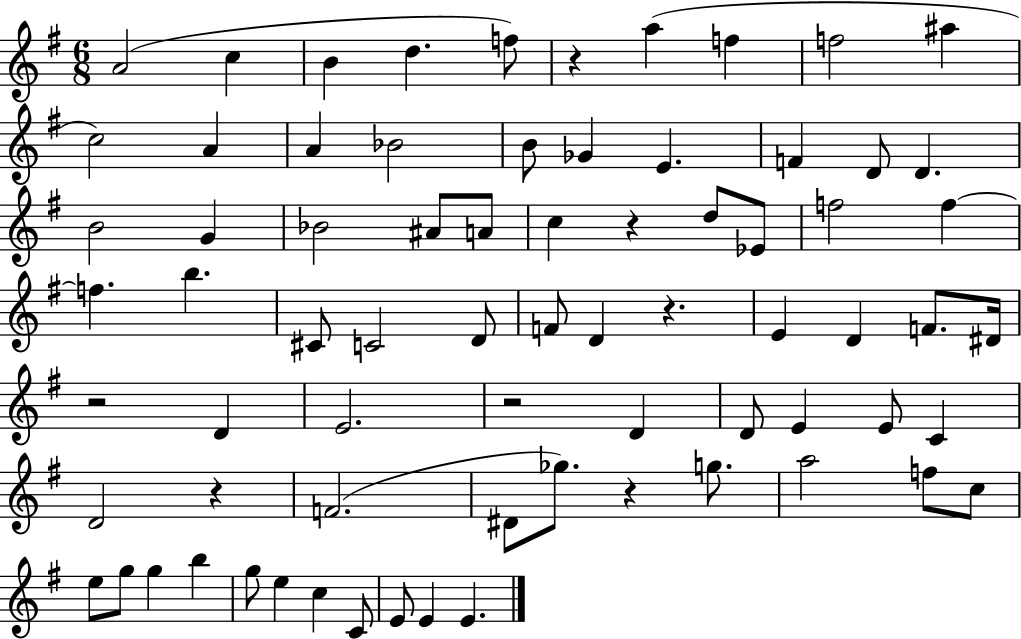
A4/h C5/q B4/q D5/q. F5/e R/q A5/q F5/q F5/h A#5/q C5/h A4/q A4/q Bb4/h B4/e Gb4/q E4/q. F4/q D4/e D4/q. B4/h G4/q Bb4/h A#4/e A4/e C5/q R/q D5/e Eb4/e F5/h F5/q F5/q. B5/q. C#4/e C4/h D4/e F4/e D4/q R/q. E4/q D4/q F4/e. D#4/s R/h D4/q E4/h. R/h D4/q D4/e E4/q E4/e C4/q D4/h R/q F4/h. D#4/e Gb5/e. R/q G5/e. A5/h F5/e C5/e E5/e G5/e G5/q B5/q G5/e E5/q C5/q C4/e E4/e E4/q E4/q.